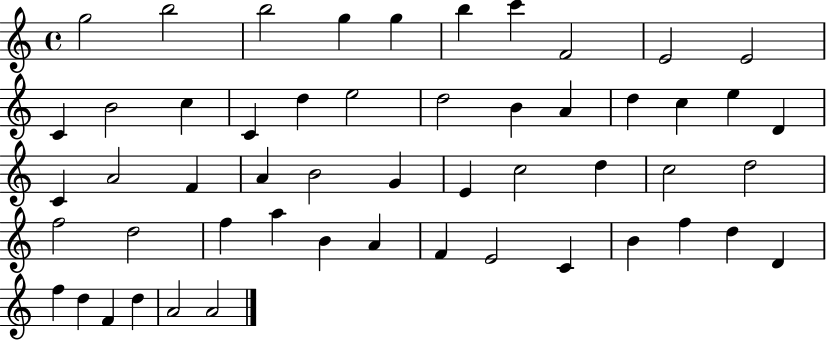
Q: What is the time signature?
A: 4/4